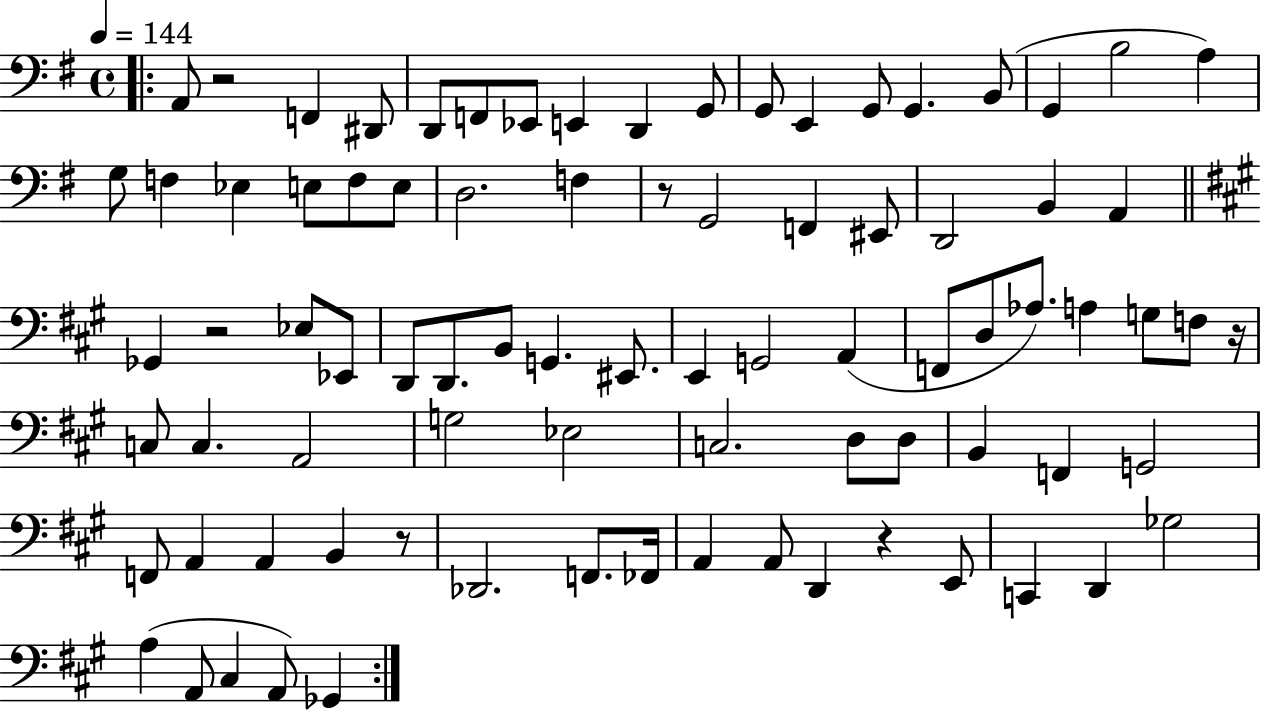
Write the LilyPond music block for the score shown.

{
  \clef bass
  \time 4/4
  \defaultTimeSignature
  \key g \major
  \tempo 4 = 144
  \repeat volta 2 { \bar ".|:" a,8 r2 f,4 dis,8 | d,8 f,8 ees,8 e,4 d,4 g,8 | g,8 e,4 g,8 g,4. b,8( | g,4 b2 a4) | \break g8 f4 ees4 e8 f8 e8 | d2. f4 | r8 g,2 f,4 eis,8 | d,2 b,4 a,4 | \break \bar "||" \break \key a \major ges,4 r2 ees8 ees,8 | d,8 d,8. b,8 g,4. eis,8. | e,4 g,2 a,4( | f,8 d8 aes8.) a4 g8 f8 r16 | \break c8 c4. a,2 | g2 ees2 | c2. d8 d8 | b,4 f,4 g,2 | \break f,8 a,4 a,4 b,4 r8 | des,2. f,8. fes,16 | a,4 a,8 d,4 r4 e,8 | c,4 d,4 ges2 | \break a4( a,8 cis4 a,8) ges,4 | }
}